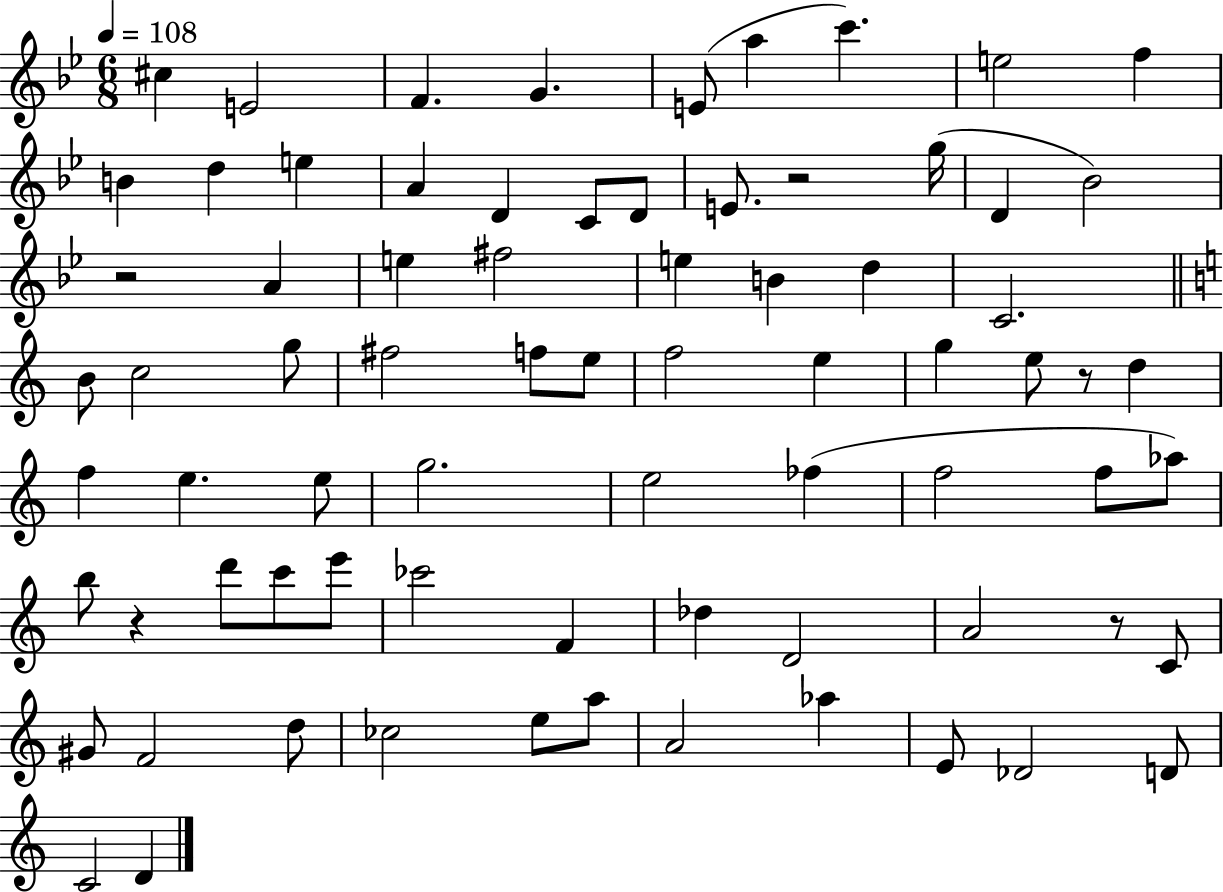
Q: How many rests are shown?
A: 5